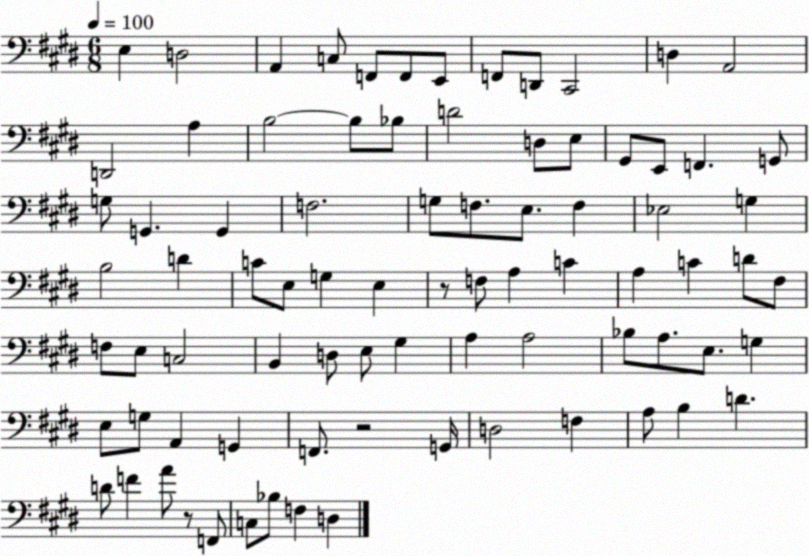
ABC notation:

X:1
T:
M:6/8
L:1/8
Q:1/4=100
K:E clef=bass
E,2 =D,4 | A,,2 =C, =F,, =F,, E,, | =F,, =D,, C,,4 | =D,2 A,,4 |
=D,,4 A,2 | B,4- B, _B, | =D4 =D, E, | G,, E,, =F,,3 =G,, |
=G, =G,,3 =G,,2 | =F,6 | =G, =F,3/2 E,3/2 =F,2 | _E,4 =G,2 |
B,4 =D2 | =C E, =G,2 E,2 | z =F, A,2 =C2 | A,2 =C2 =D F, |
=F, E, =C,4 | B,,2 =D, E, G,2 | A,2 A,4 | _B, A,3/2 E,3/2 =G,2 |
E, =G, A,,2 =G,,2 | =F,,3/2 z4 =G,,/2 | =D,4 =F,2 | A, B,2 =D3 |
=D =F2 A z =F,, | =C, _B, =F,2 =D,2 |]